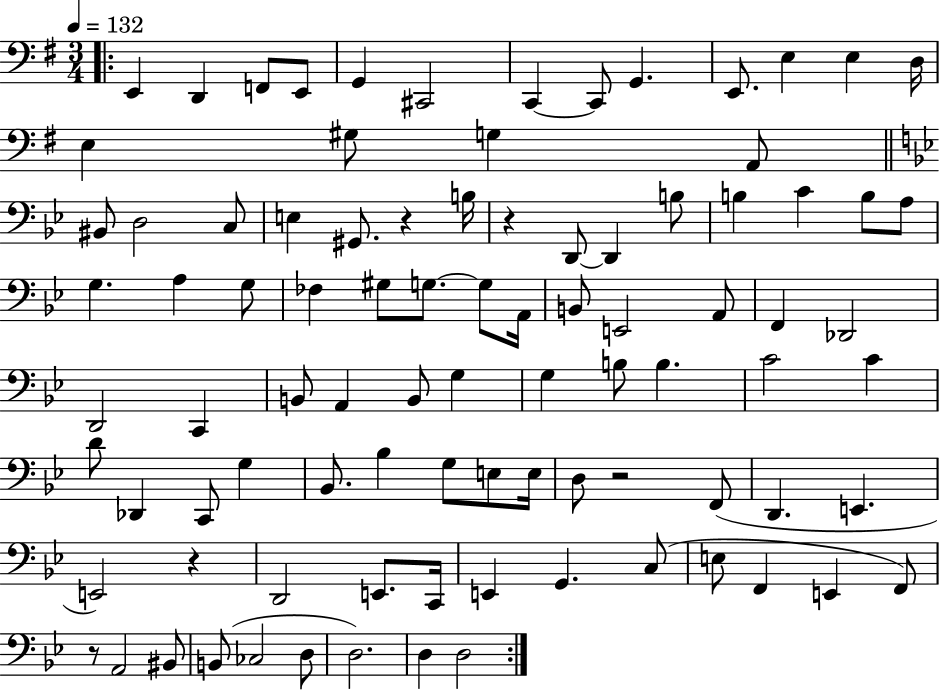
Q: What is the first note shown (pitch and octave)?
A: E2